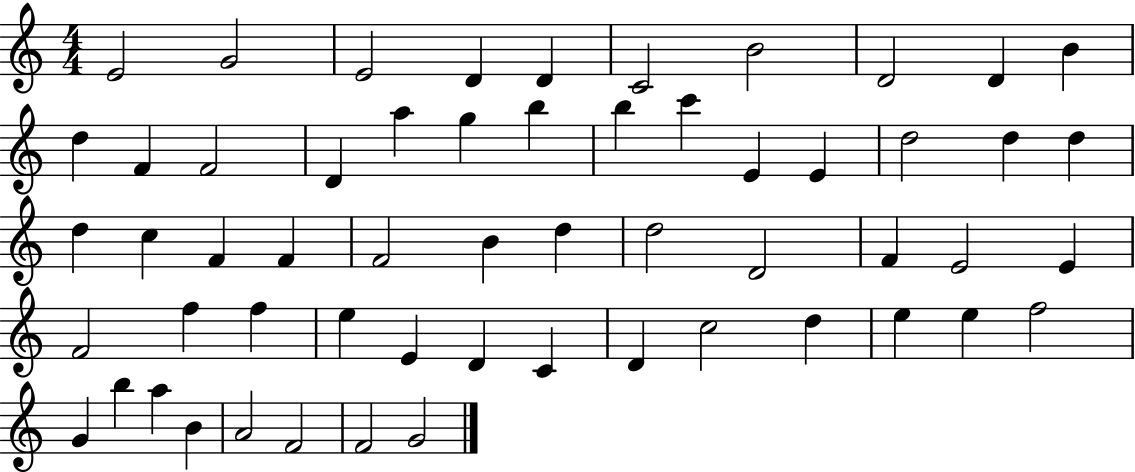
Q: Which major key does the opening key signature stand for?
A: C major